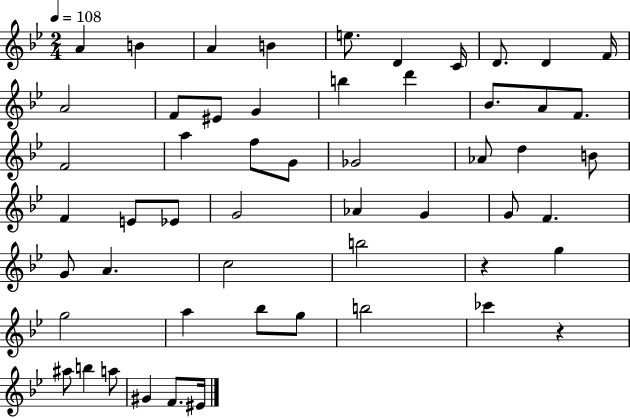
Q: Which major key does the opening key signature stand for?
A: Bb major